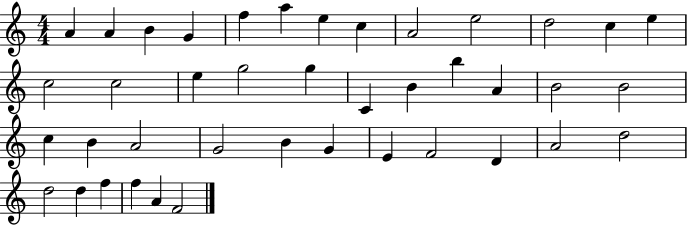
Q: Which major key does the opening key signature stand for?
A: C major